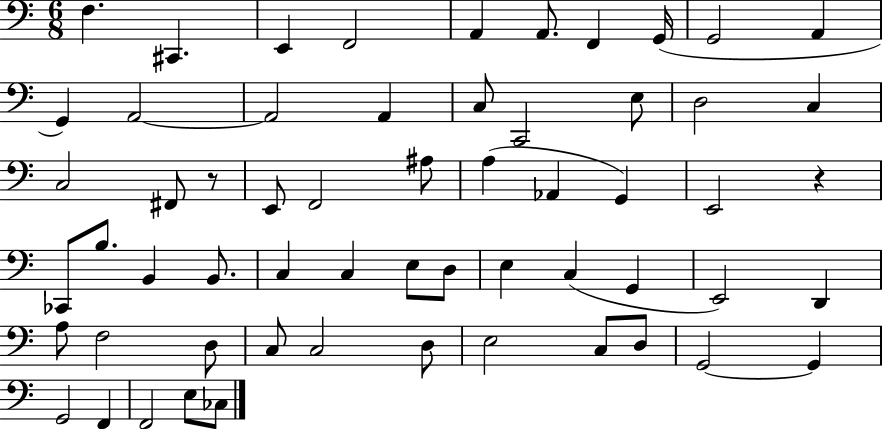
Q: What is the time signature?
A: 6/8